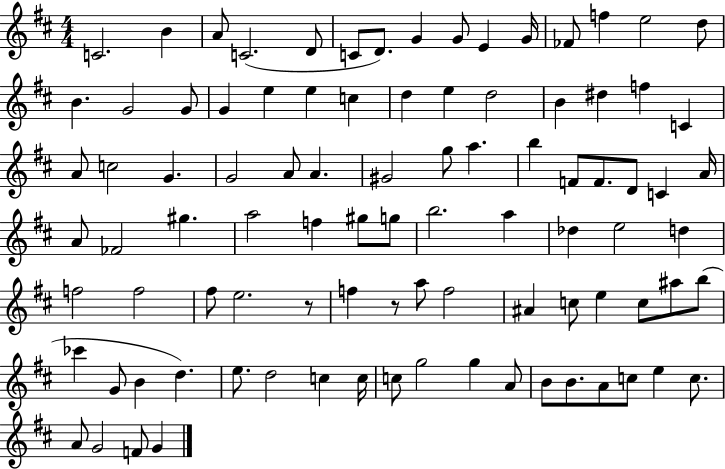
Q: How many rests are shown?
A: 2